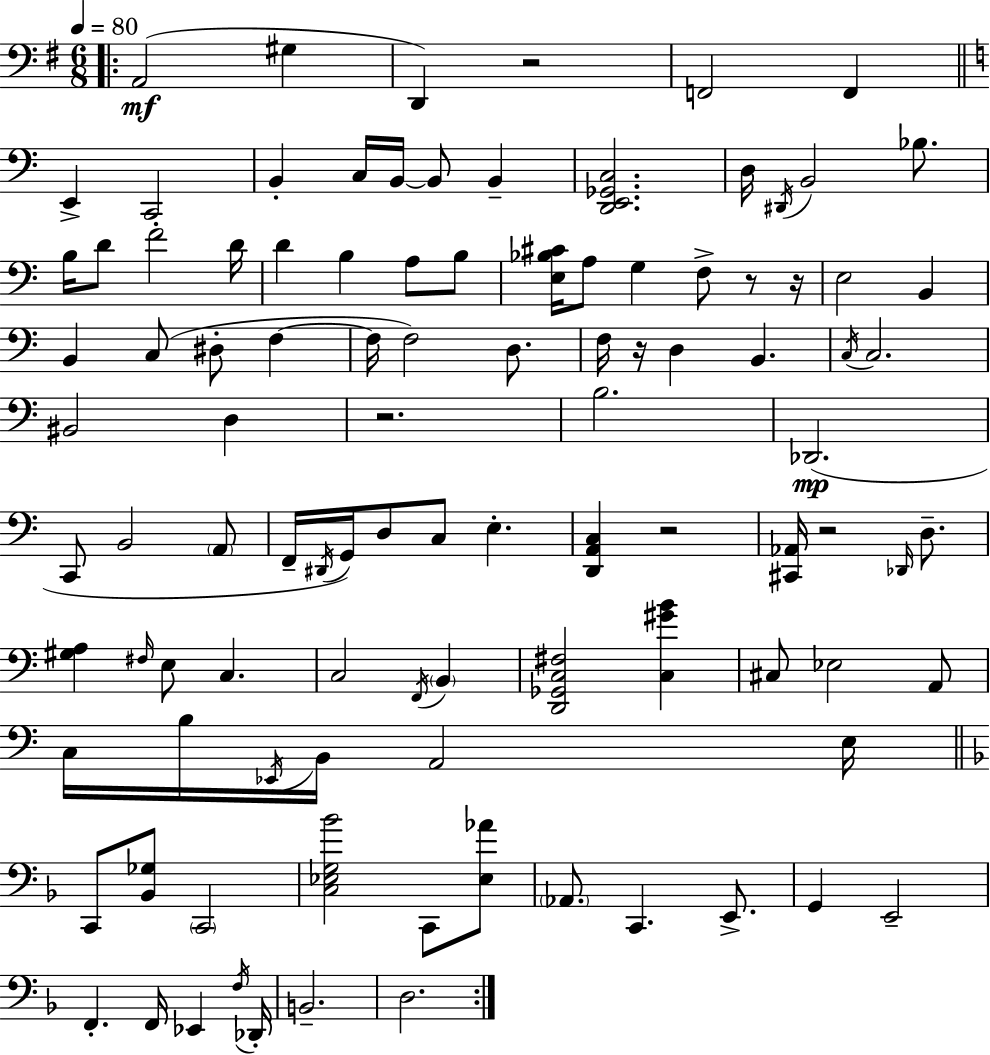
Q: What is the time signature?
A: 6/8